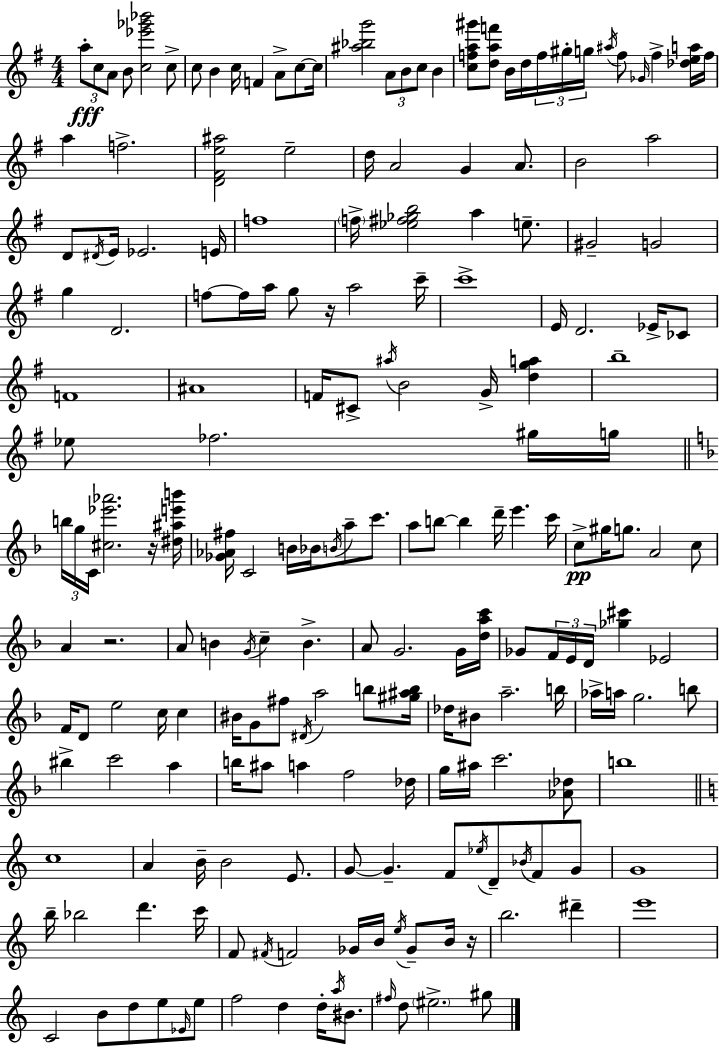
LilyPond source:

{
  \clef treble
  \numericTimeSignature
  \time 4/4
  \key g \major
  \tuplet 3/2 { a''8-.\fff c''8 a'8 } b'8 <c'' ees''' ges''' bes'''>2 c''8-> | c''8 b'4 c''16 f'4 a'8-> c''8~ c''16 | <ais'' bes'' g'''>2 \tuplet 3/2 { a'8 b'8 c''8 } b'4 | <c'' f'' a'' gis'''>8 <d'' a'' f'''>8 b'16 d''16 \tuplet 3/2 { f''16 gis''16-. g''16 } \acciaccatura { ais''16 } f''8 \grace { ges'16 } f''4-> <des'' e'' a''>16 f''16 | \break a''4 f''2.-> | <d' fis' e'' ais''>2 e''2-- | d''16 a'2 g'4 a'8. | b'2 a''2 | \break d'8 \acciaccatura { dis'16 } e'16 ees'2. e'16 | f''1 | \parenthesize f''16-> <ees'' fis'' ges'' b''>2 a''4 e''8.-- | gis'2-- g'2 | \break g''4 d'2. | f''8~ f''16 a''16 g''8 r16 a''2 c'''16-- | c'''1-> | e'16 d'2. ees'16-> ces'8 | \break f'1 | ais'1 | f'16 cis'8-> \acciaccatura { ais''16 } b'2 g'16-> <d'' g'' a''>4 | b''1-- | \break ees''8 fes''2. gis''16 g''16 | \bar "||" \break \key f \major \tuplet 3/2 { b''16 g''16 c'16 } <cis'' ees''' aes'''>2. r16 <dis'' ais'' e''' b'''>16 | <ges' aes' fis''>16 c'2 b'16 bes'16 \acciaccatura { b'16 } a''8-- c'''8. | a''8 b''8~ b''4 d'''16-- e'''4. c'''16 | c''8->\pp gis''16 g''8. a'2 c''8 | \break a'4 r2. | a'8 b'4 \acciaccatura { g'16 } c''4-- b'4.-> | a'8 g'2. g'16 <d'' a'' c'''>16 | ges'8 \tuplet 3/2 { f'16 e'16 d'16 } <ges'' cis'''>4 ees'2 | \break f'16 d'8 e''2 c''16 c''4 | bis'16 g'8 fis''8 \acciaccatura { dis'16 } a''2 b''8 <gis'' ais'' b''>16 | des''16 bis'8 a''2.-- b''16 | aes''16-> a''16 g''2. b''8 | \break bis''4-> c'''2 a''4 | b''16 ais''8 a''4 f''2 des''16 | g''16 ais''16 c'''2. <aes' des''>8 | b''1 | \break \bar "||" \break \key c \major c''1 | a'4 b'16-- b'2 e'8. | g'8~ g'4.-- f'8 \acciaccatura { ees''16 } d'8-- \acciaccatura { bes'16 } f'8 g'8 | g'1 | \break b''16-- bes''2 d'''4. c'''16 | f'8 \acciaccatura { fis'16 } f'2 ges'16 b'16 \acciaccatura { e''16 } ges'8-- b'16 r16 | b''2. dis'''4-- | e'''1 | \break c'2 b'8 d''8 e''8 \grace { ees'16 } e''8 | f''2 d''4 d''16-. \acciaccatura { a''16 } bis'8. | \grace { fis''16 } d''8 \parenthesize eis''2.-> gis''8 | \bar "|."
}